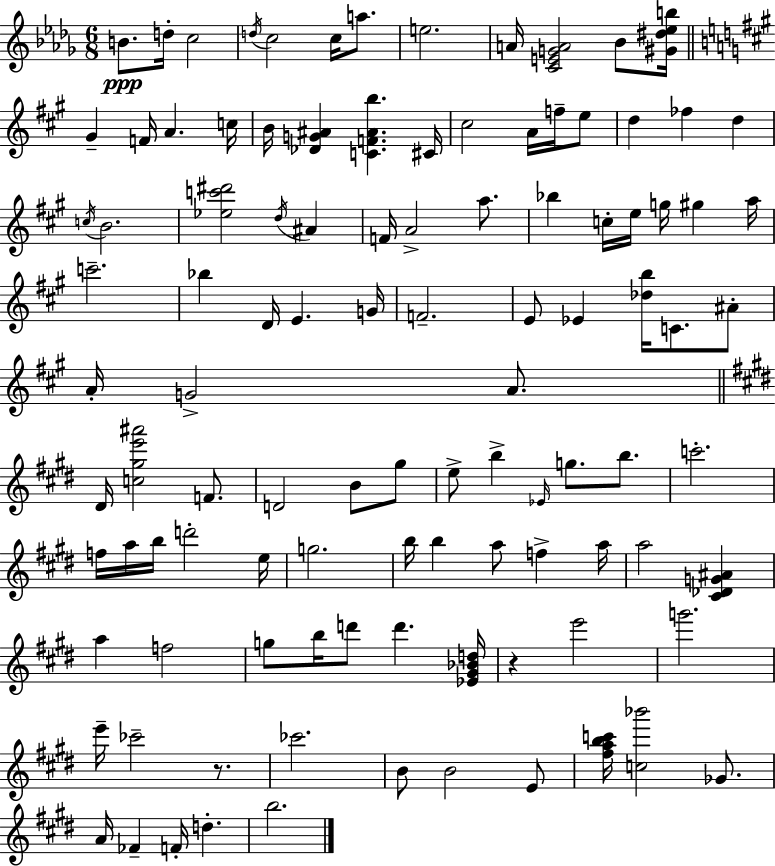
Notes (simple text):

B4/e. D5/s C5/h {D5/s} C5/h C5/s A5/e. E5/h. A4/s [C4,E4,G4,A4]/h Bb4/e [G#4,D#5,Eb5,B5]/s G#4/q F4/s A4/q. C5/s B4/s [Db4,G4,A#4]/q [C4,F4,A#4,B5]/q. C#4/s C#5/h A4/s F5/s E5/e D5/q Fb5/q D5/q {C5/s} B4/h. [Eb5,C6,D#6]/h {D5/s} A#4/q F4/s A4/h A5/e. Bb5/q C5/s E5/s G5/s G#5/q A5/s C6/h. Bb5/q D4/s E4/q. G4/s F4/h. E4/e Eb4/q [Db5,B5]/s C4/e. A#4/e A4/s G4/h A4/e. D#4/s [C5,G#5,E6,A#6]/h F4/e. D4/h B4/e G#5/e E5/e B5/q {Eb4/s} G5/e. B5/e. C6/h. F5/s A5/s B5/s D6/h E5/s G5/h. B5/s B5/q A5/e F5/q A5/s A5/h [C#4,Db4,G4,A#4]/q A5/q F5/h G5/e B5/s D6/e D6/q. [Eb4,G#4,Bb4,D5]/s R/q E6/h G6/h. E6/s Cb6/h R/e. Cb6/h. B4/e B4/h E4/e [F#5,A5,B5,C6]/s [C5,Bb6]/h Gb4/e. A4/s Fb4/q F4/s D5/q. B5/h.